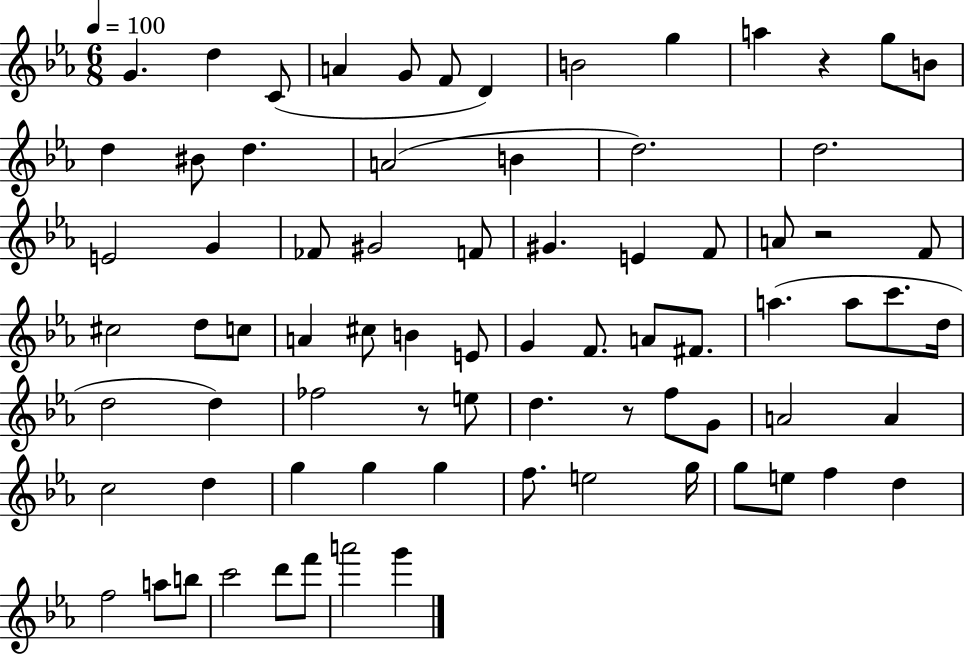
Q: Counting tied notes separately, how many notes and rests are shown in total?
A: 77